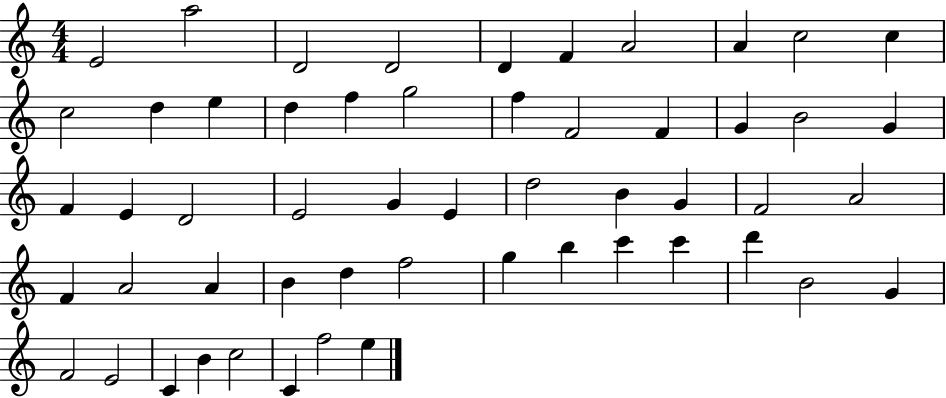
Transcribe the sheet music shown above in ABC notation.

X:1
T:
M:4/4
L:1/8
K:C
E4 a4 | D4 D4 | D2 F2 A4 | A2 c4 c2 |
c4 d2 e2 | d2 f2 g4 | f2 F4 F2 | G2 B4 G2 |
F2 E2 D4 | E4 G2 E2 | d4 B2 G2 | F4 A4 |
F2 A4 A2 | B2 d2 f4 | g2 b2 c'2 c'2 | d'2 B4 G2 |
F4 E4 | C2 B2 c4 | C2 f4 e2 |]